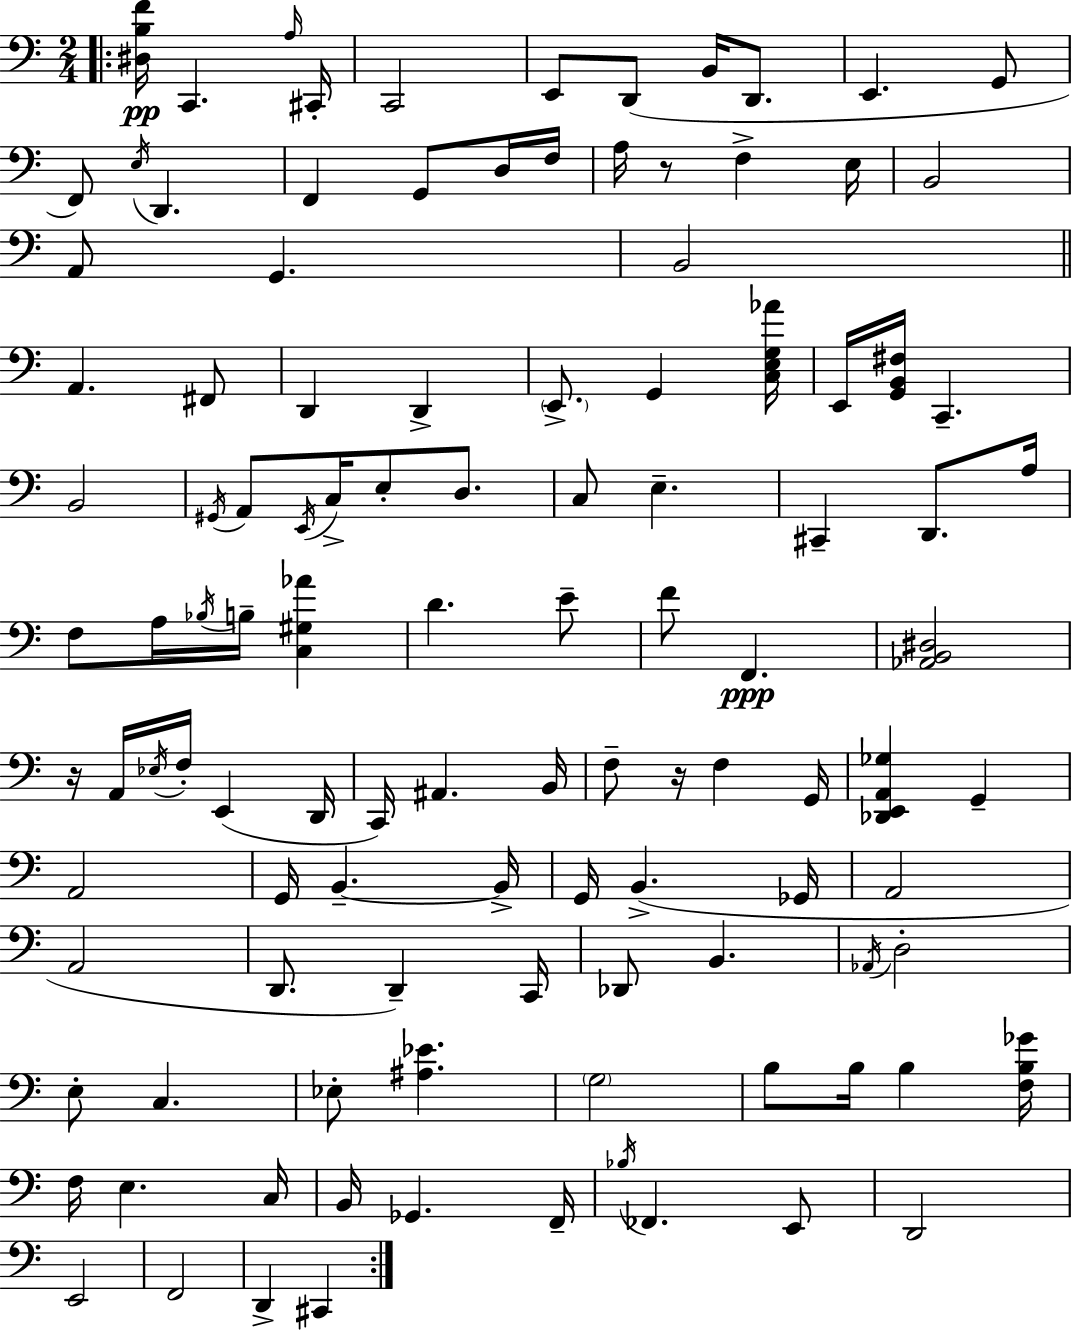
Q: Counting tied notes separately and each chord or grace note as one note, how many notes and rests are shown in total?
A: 112